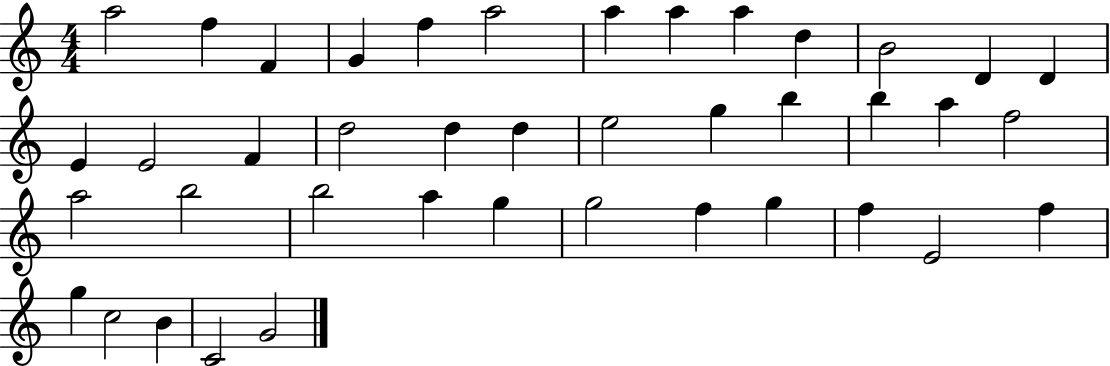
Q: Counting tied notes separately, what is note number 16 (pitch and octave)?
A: F4